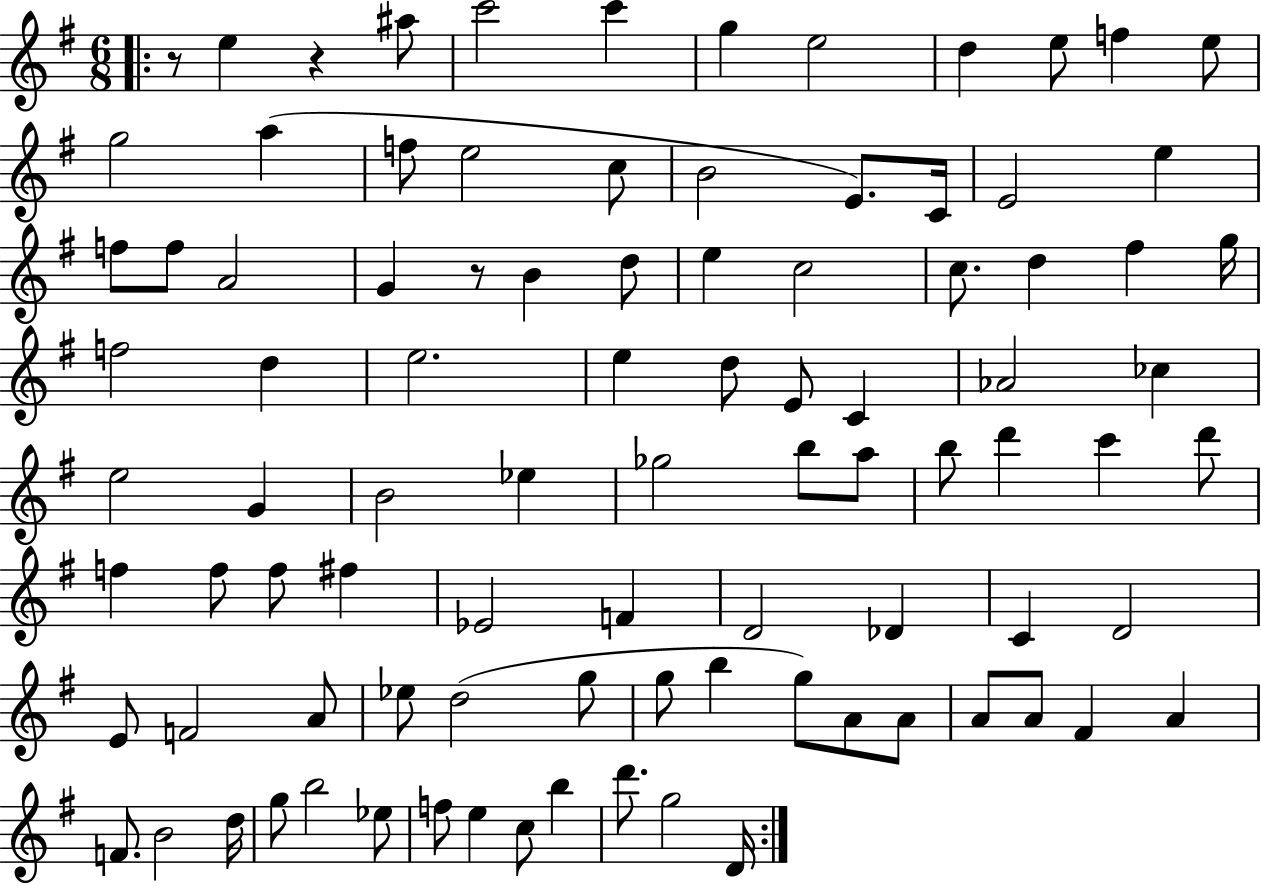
X:1
T:
M:6/8
L:1/8
K:G
|: z e2 z2 ^a | c'4 c'2 | g2 e4 | d2 e =f2 e |
g4 (a2 | =f e4 c | B4 E3/2) C/2 | E4 e2 |
=f =f A4 | G2 z B2 d | e2 c4 | c3/2 d2 f2 g/2 |
=f4 d2 | e6 | e2 d E C2 | _A4 _c2 |
e4 G2 | B4 _e2 | _g4 b a | b d'2 c'2 d' |
=f2 =f =f ^f2 | _E4 =F2 | D4 _D2 | C2 D4 |
E =F4 A | _e (d4 g | g b2 g) A A | A A F2 A2 |
=F3/2 B4 d/2 | g b4 _e | =f e2 c b2 | d'3/2 g4 D/2 :|